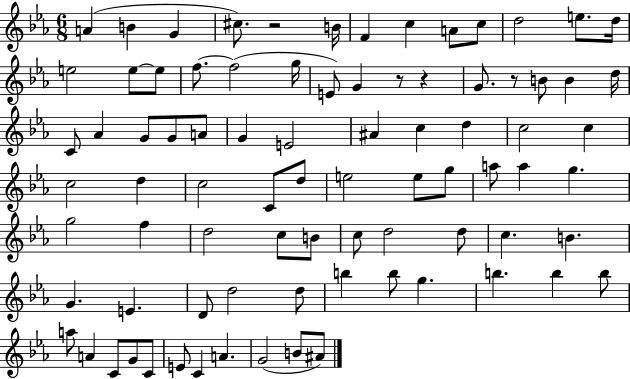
{
  \clef treble
  \numericTimeSignature
  \time 6/8
  \key ees \major
  a'4( b'4 g'4 | cis''8.) r2 b'16 | f'4 c''4 a'8 c''8 | d''2 e''8. d''16 | \break e''2 e''8~ e''8 | f''8.~ f''2( g''16 | e'8) g'4 r8 r4 | g'8. r8 b'8 b'4 d''16 | \break c'8 aes'4 g'8 g'8 a'8 | g'4 e'2 | ais'4 c''4 d''4 | c''2 c''4 | \break c''2 d''4 | c''2 c'8 d''8 | e''2 e''8 g''8 | a''8 a''4 g''4. | \break g''2 f''4 | d''2 c''8 b'8 | c''8 d''2 d''8 | c''4. b'4. | \break g'4. e'4. | d'8 d''2 d''8 | b''4 b''8 g''4. | b''4. b''4 b''8 | \break a''8 a'4 c'8 g'8 c'8 | e'8 c'4 a'4. | g'2( b'8 ais'8) | \bar "|."
}